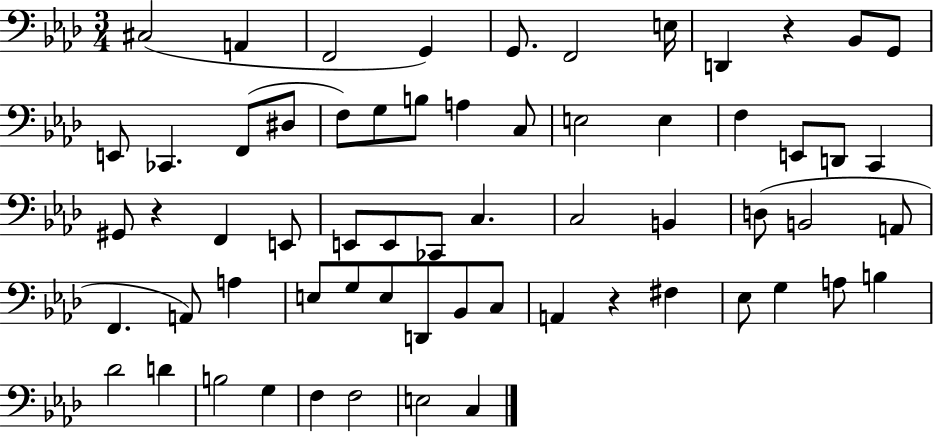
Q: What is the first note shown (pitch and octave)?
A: C#3